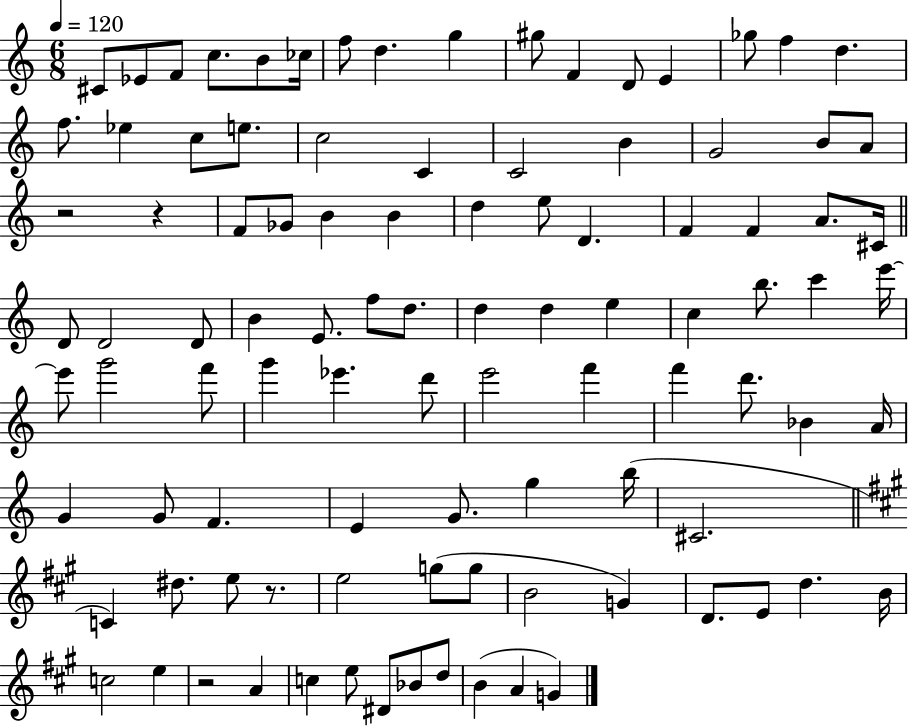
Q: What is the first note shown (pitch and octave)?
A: C#4